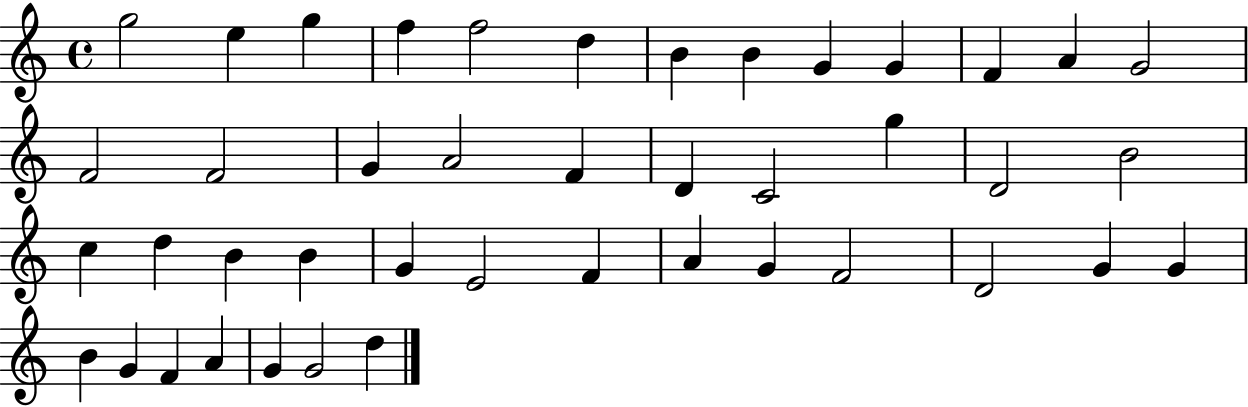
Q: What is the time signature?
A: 4/4